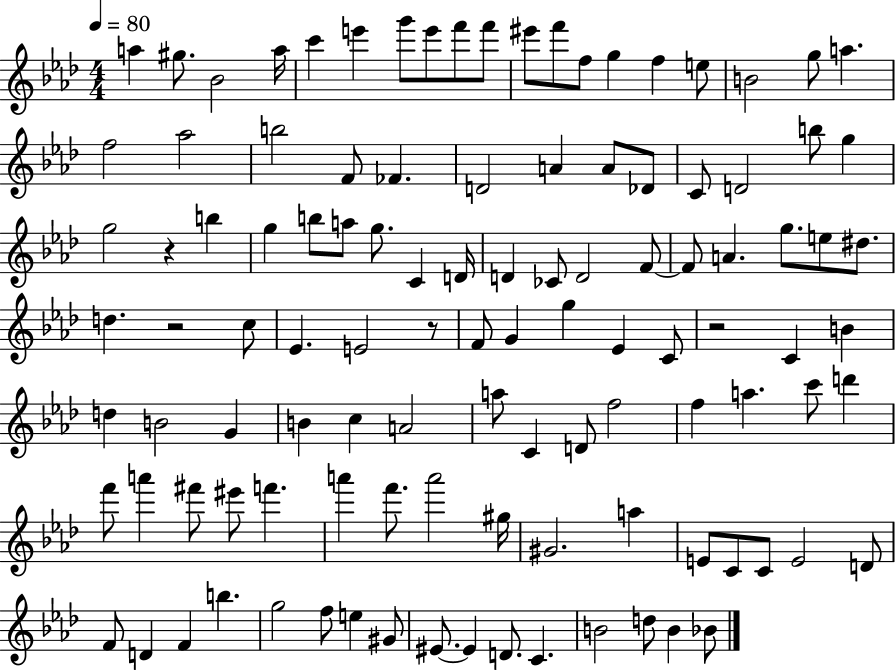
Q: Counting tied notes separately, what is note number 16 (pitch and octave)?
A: E5